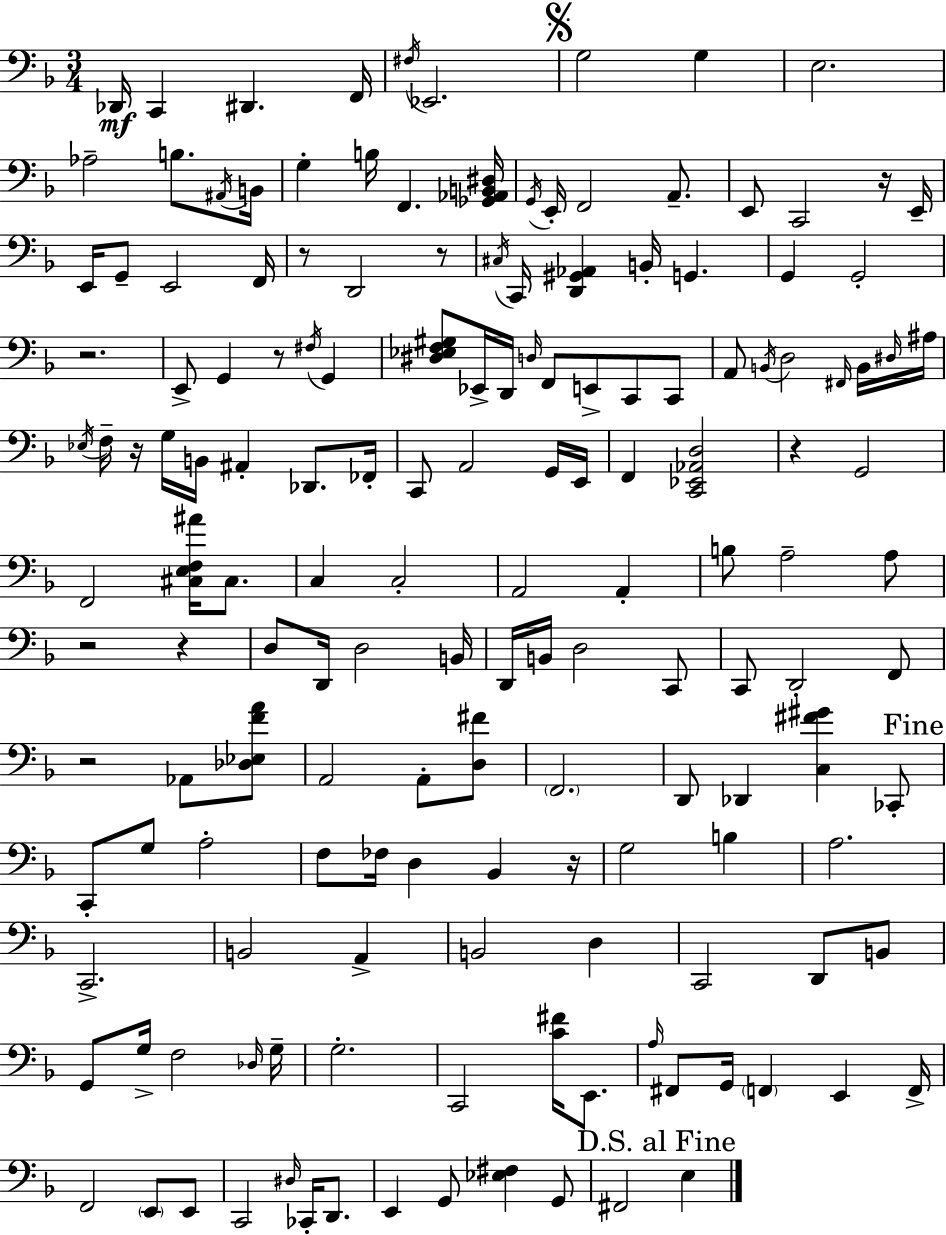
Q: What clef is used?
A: bass